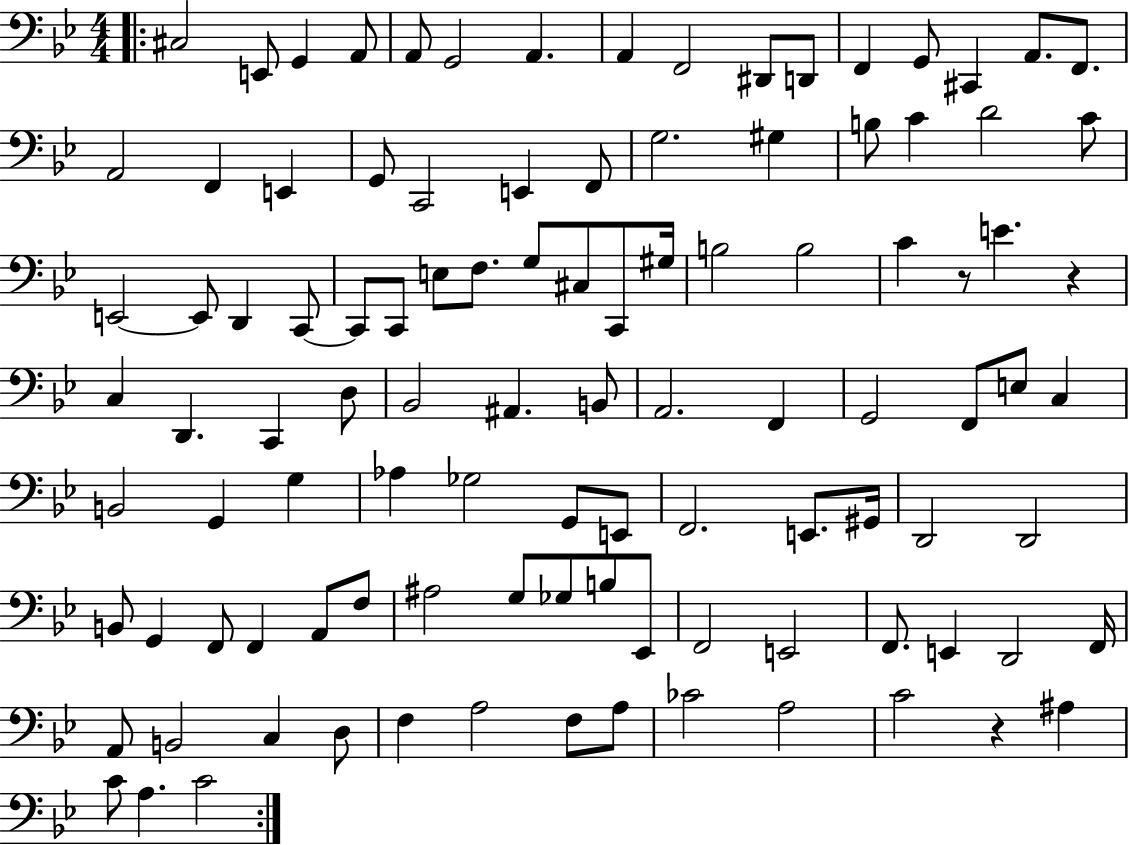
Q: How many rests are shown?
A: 3